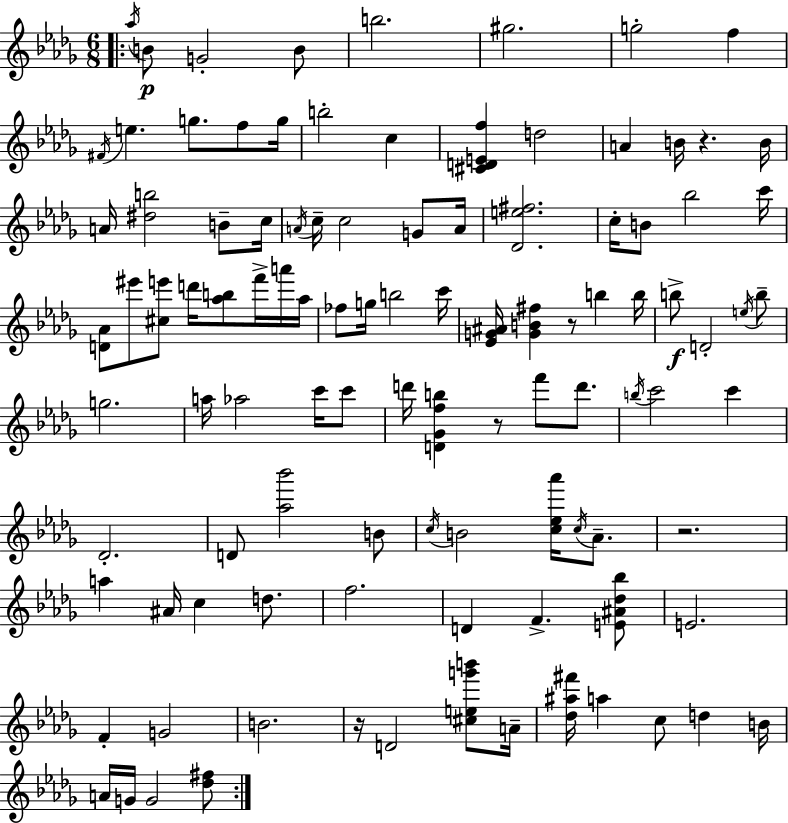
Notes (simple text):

{Ab5/s} B4/e G4/h B4/e B5/h. G#5/h. G5/h F5/q {F#4/s} E5/q. G5/e. F5/e G5/s B5/h C5/q [C#4,D4,E4,F5]/q D5/h A4/q B4/s R/q. B4/s A4/s [D#5,B5]/h B4/e C5/s {A4/s} C5/s C5/h G4/e A4/s [Db4,E5,F#5]/h. C5/s B4/e Bb5/h C6/s [D4,Ab4]/e E#6/e [C#5,E6]/e D6/s [Ab5,B5]/e F6/s A6/s Ab5/s Fb5/e G5/s B5/h C6/s [Eb4,G4,A#4]/s [G4,B4,F#5]/q R/e B5/q B5/s B5/e D4/h {E5/s} B5/e G5/h. A5/s Ab5/h C6/s C6/e D6/s [D4,Gb4,F5,B5]/q R/e F6/e D6/e. {B5/s} C6/h C6/q Db4/h. D4/e [Ab5,Bb6]/h B4/e {C5/s} B4/h [C5,Eb5,Ab6]/s {C5/s} Ab4/e. R/h. A5/q A#4/s C5/q D5/e. F5/h. D4/q F4/q. [E4,A#4,Db5,Bb5]/e E4/h. F4/q G4/h B4/h. R/s D4/h [C#5,E5,G6,B6]/e A4/s [Db5,A#5,F#6]/s A5/q C5/e D5/q B4/s A4/s G4/s G4/h [Db5,F#5]/e